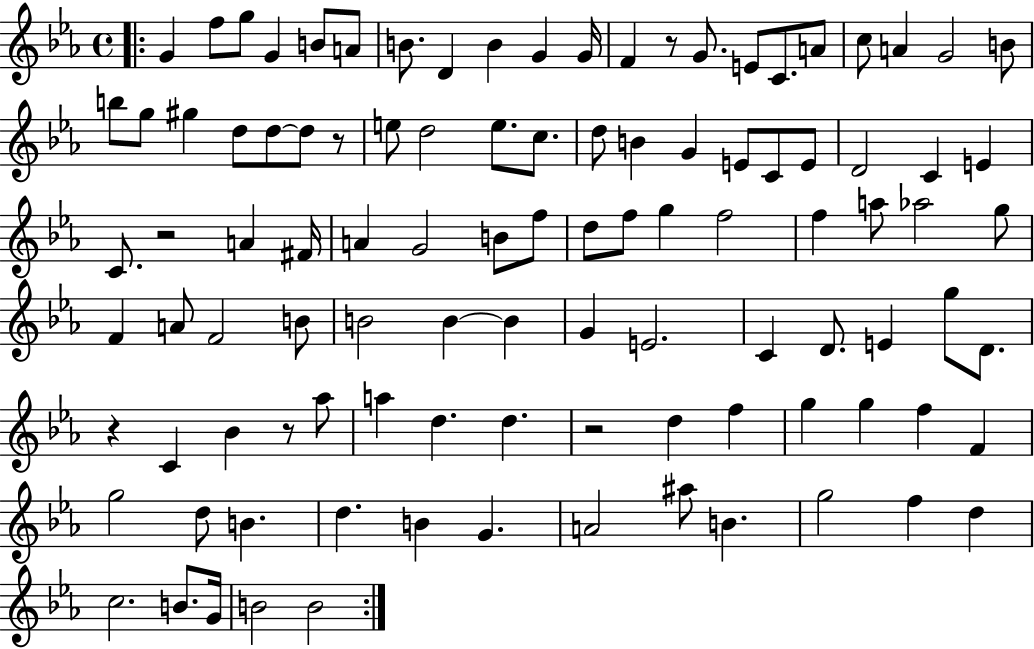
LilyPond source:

{
  \clef treble
  \time 4/4
  \defaultTimeSignature
  \key ees \major
  \repeat volta 2 { \bar ".|:" g'4 f''8 g''8 g'4 b'8 a'8 | b'8. d'4 b'4 g'4 g'16 | f'4 r8 g'8. e'8 c'8. a'8 | c''8 a'4 g'2 b'8 | \break b''8 g''8 gis''4 d''8 d''8~ d''8 r8 | e''8 d''2 e''8. c''8. | d''8 b'4 g'4 e'8 c'8 e'8 | d'2 c'4 e'4 | \break c'8. r2 a'4 fis'16 | a'4 g'2 b'8 f''8 | d''8 f''8 g''4 f''2 | f''4 a''8 aes''2 g''8 | \break f'4 a'8 f'2 b'8 | b'2 b'4~ b'4 | g'4 e'2. | c'4 d'8. e'4 g''8 d'8. | \break r4 c'4 bes'4 r8 aes''8 | a''4 d''4. d''4. | r2 d''4 f''4 | g''4 g''4 f''4 f'4 | \break g''2 d''8 b'4. | d''4. b'4 g'4. | a'2 ais''8 b'4. | g''2 f''4 d''4 | \break c''2. b'8. g'16 | b'2 b'2 | }
}